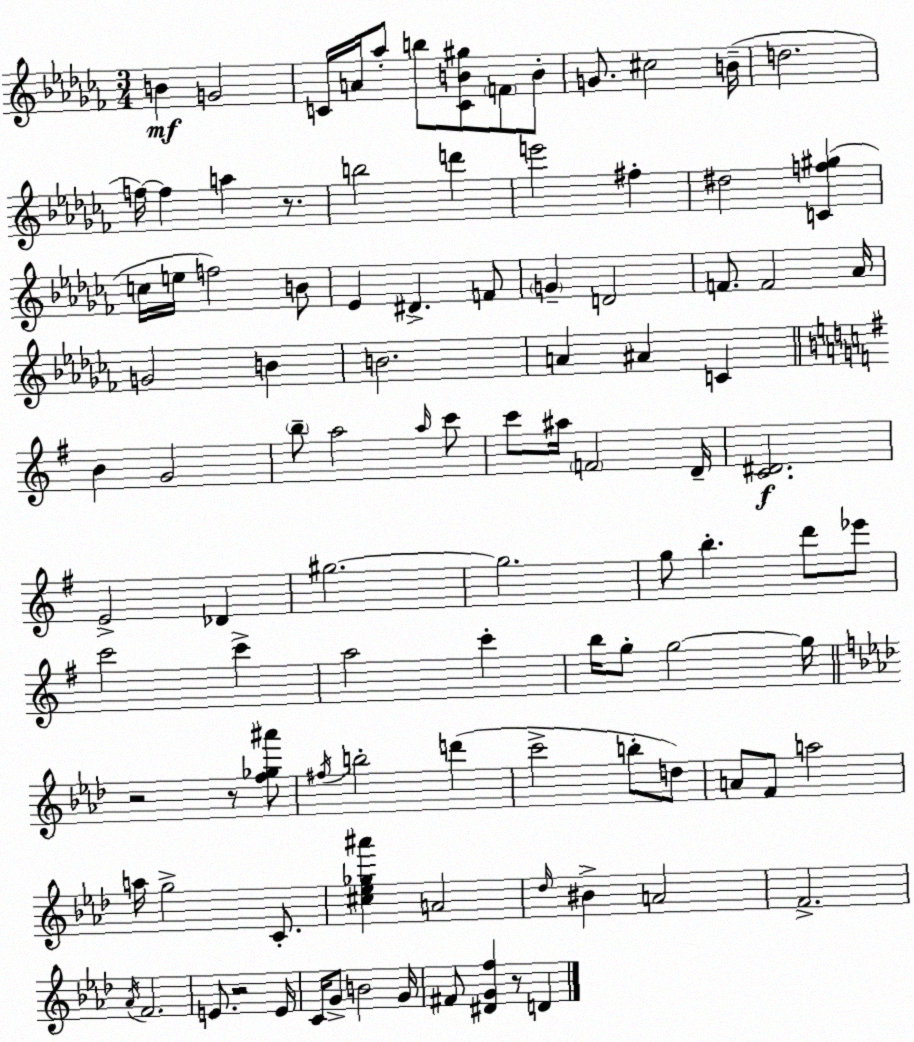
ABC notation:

X:1
T:
M:3/4
L:1/8
K:Abm
!mf!=B2 =G4 | =C/2 =A/2 ._a =b [=C=B^g] =F .=B | =G3/2 ^c4 (!tenuto!=B/2 | =d6 |
=f/2-) =f2 =a2 z3/2 | =b4 =d'2 | =e'4 .^f2 | ^d4 ([=C=f^g]2 |
=c/2 =e/2 =f4) =B | E2 !accent!^D3 =F | !tenuto!=G2 =D4 | =F3/2 =F4 A/2 |
=G4 =B2 | =B6 | =A2 ^A2 =C2 ||
K:G
B2 G4 | !tenuto!b a4 {a/2} c' | c' ^a/2 =F4 !tenuto!D/2 | !f![C^D]6 |
!accent!E4 _D2 | ^g6- | ^g6 | g .b3 d' _e' |
c'4 !accent!c'2 | a4 .c'2 | b/2 .g g4- g/2 ||
K:Ab
z4 z [f_g^a'] | {/^f/2} .=b4 (=d'2 | !accent!c'4 .=b =d) | =A F =a4 |
=a/2 !accent!g4 .C3/2 | [^ce_g^a']2 =A4 | {d/2} !accent!^B2 =A4 | !accent!F6 |
{/A/2} F6 | =E3/2 z4 =E/2 | C/2 !accent!G =B4 G/2 | ^F [^DG=f]2 z =D2 |]